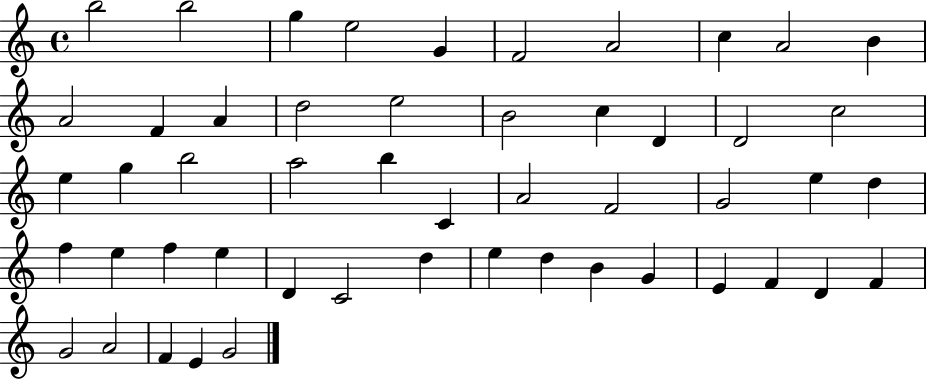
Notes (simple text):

B5/h B5/h G5/q E5/h G4/q F4/h A4/h C5/q A4/h B4/q A4/h F4/q A4/q D5/h E5/h B4/h C5/q D4/q D4/h C5/h E5/q G5/q B5/h A5/h B5/q C4/q A4/h F4/h G4/h E5/q D5/q F5/q E5/q F5/q E5/q D4/q C4/h D5/q E5/q D5/q B4/q G4/q E4/q F4/q D4/q F4/q G4/h A4/h F4/q E4/q G4/h